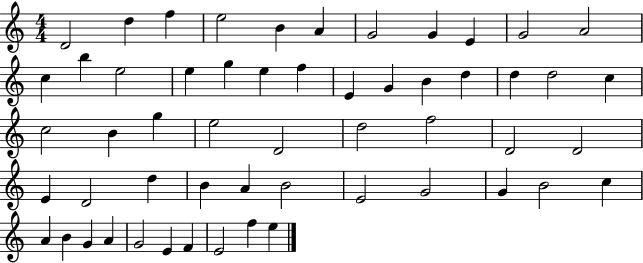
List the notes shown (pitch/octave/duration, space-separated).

D4/h D5/q F5/q E5/h B4/q A4/q G4/h G4/q E4/q G4/h A4/h C5/q B5/q E5/h E5/q G5/q E5/q F5/q E4/q G4/q B4/q D5/q D5/q D5/h C5/q C5/h B4/q G5/q E5/h D4/h D5/h F5/h D4/h D4/h E4/q D4/h D5/q B4/q A4/q B4/h E4/h G4/h G4/q B4/h C5/q A4/q B4/q G4/q A4/q G4/h E4/q F4/q E4/h F5/q E5/q